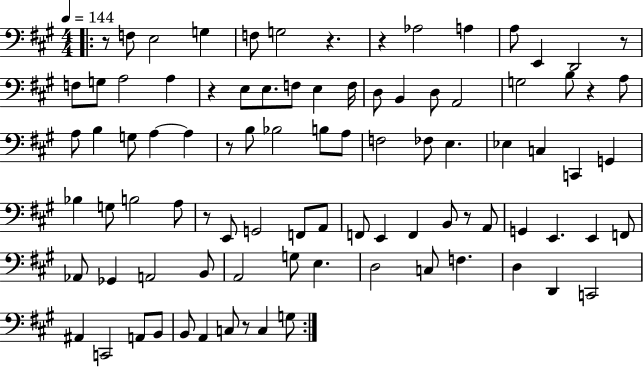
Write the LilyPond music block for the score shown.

{
  \clef bass
  \numericTimeSignature
  \time 4/4
  \key a \major
  \tempo 4 = 144
  \repeat volta 2 { \bar ".|:" r8 f8 e2 g4 | f8 g2 r4. | r4 aes2 a4 | a8 e,4 d,2 r8 | \break f8 g8 a2 a4 | r4 e8 e8. f8 e4 f16 | d8 b,4 d8 a,2 | g2 b8 r4 a8 | \break a8 b4 g8 a4~ a4 | r8 b8 bes2 b8 a8 | f2 fes8 e4. | ees4 c4 c,4 g,4 | \break bes4 g8 b2 a8 | r8 e,8 g,2 f,8 a,8 | f,8 e,4 f,4 b,8 r8 a,8 | g,4 e,4. e,4 f,8 | \break aes,8 ges,4 a,2 b,8 | a,2 g8 e4. | d2 c8 f4. | d4 d,4 c,2 | \break ais,4 c,2 a,8 b,8 | b,8 a,4 c8 r8 c4 g8 | }
}